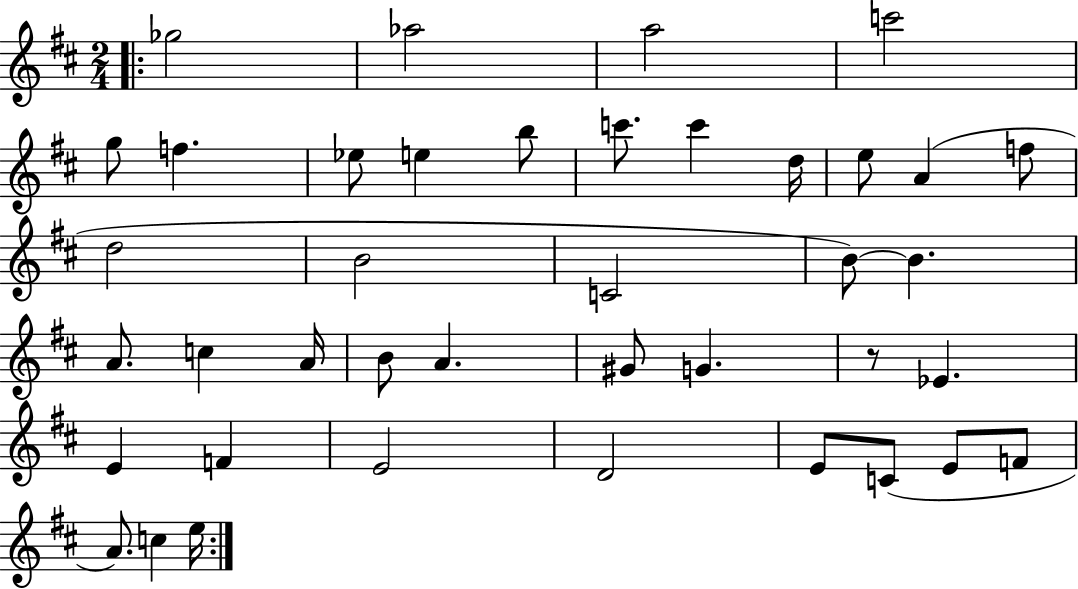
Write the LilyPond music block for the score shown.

{
  \clef treble
  \numericTimeSignature
  \time 2/4
  \key d \major
  \repeat volta 2 { \bar ".|:" ges''2 | aes''2 | a''2 | c'''2 | \break g''8 f''4. | ees''8 e''4 b''8 | c'''8. c'''4 d''16 | e''8 a'4( f''8 | \break d''2 | b'2 | c'2 | b'8~) b'4. | \break a'8. c''4 a'16 | b'8 a'4. | gis'8 g'4. | r8 ees'4. | \break e'4 f'4 | e'2 | d'2 | e'8 c'8( e'8 f'8 | \break a'8.) c''4 e''16 | }
}